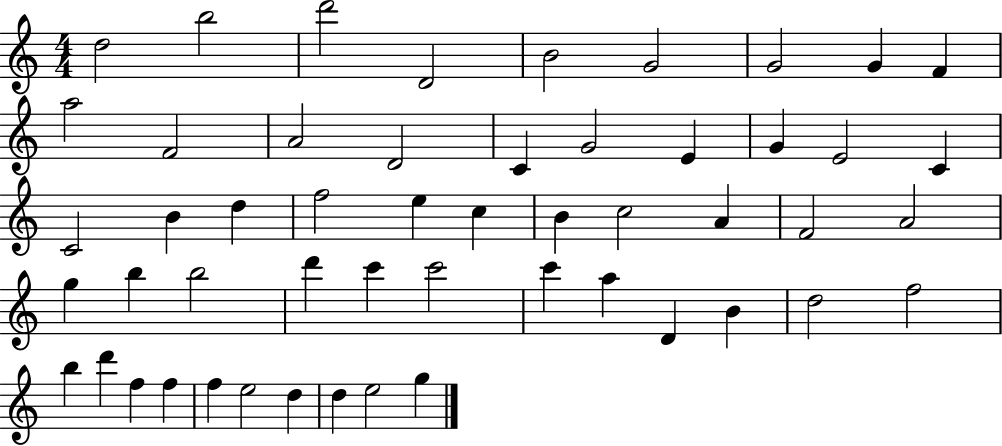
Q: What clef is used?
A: treble